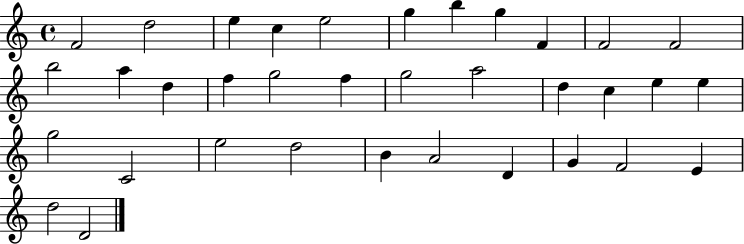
{
  \clef treble
  \time 4/4
  \defaultTimeSignature
  \key c \major
  f'2 d''2 | e''4 c''4 e''2 | g''4 b''4 g''4 f'4 | f'2 f'2 | \break b''2 a''4 d''4 | f''4 g''2 f''4 | g''2 a''2 | d''4 c''4 e''4 e''4 | \break g''2 c'2 | e''2 d''2 | b'4 a'2 d'4 | g'4 f'2 e'4 | \break d''2 d'2 | \bar "|."
}